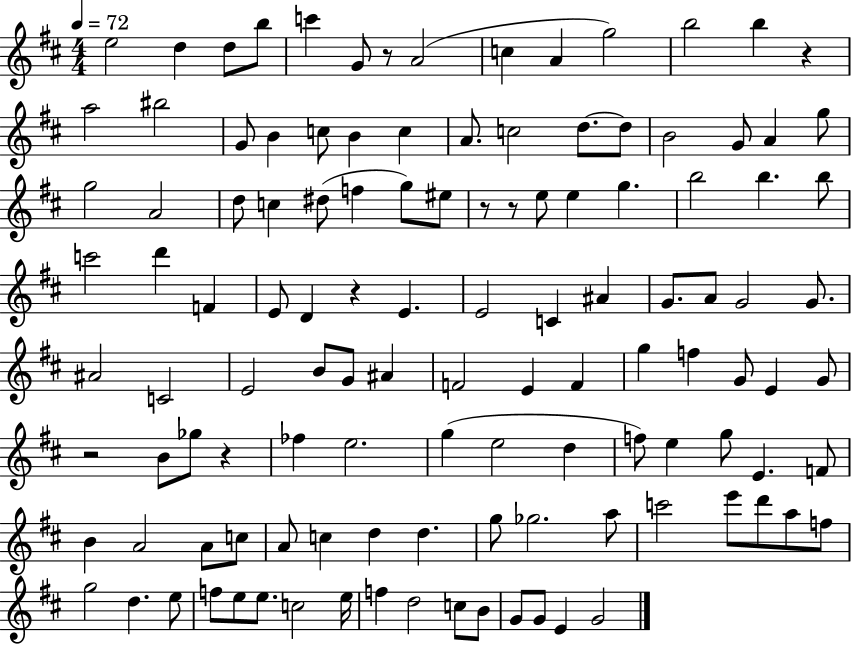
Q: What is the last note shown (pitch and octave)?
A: G4